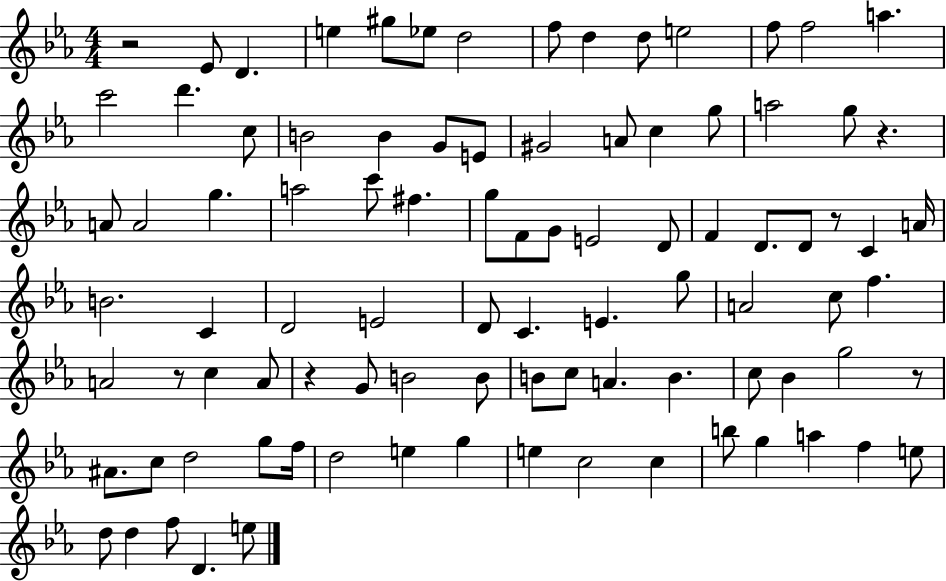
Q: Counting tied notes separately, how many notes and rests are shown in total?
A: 93